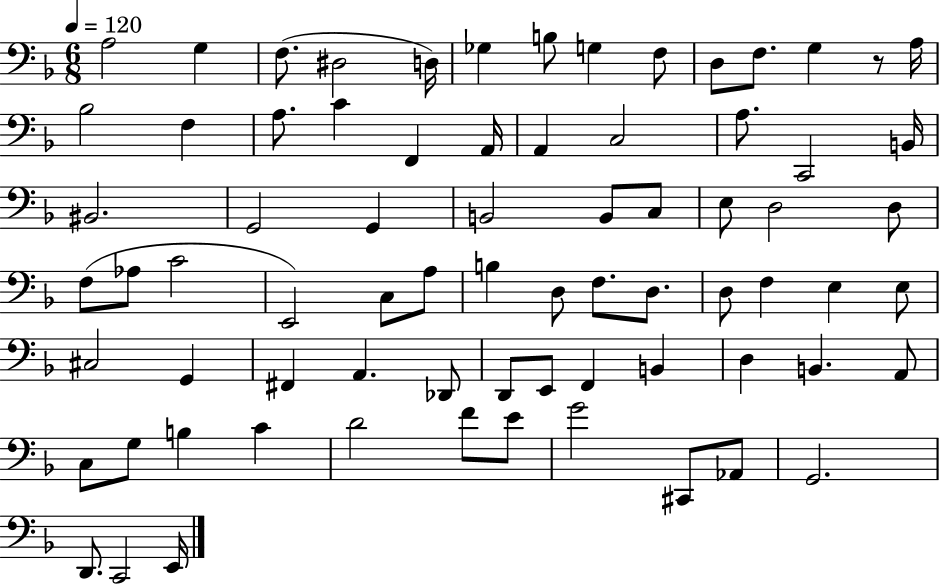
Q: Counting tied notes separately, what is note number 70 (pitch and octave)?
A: G2